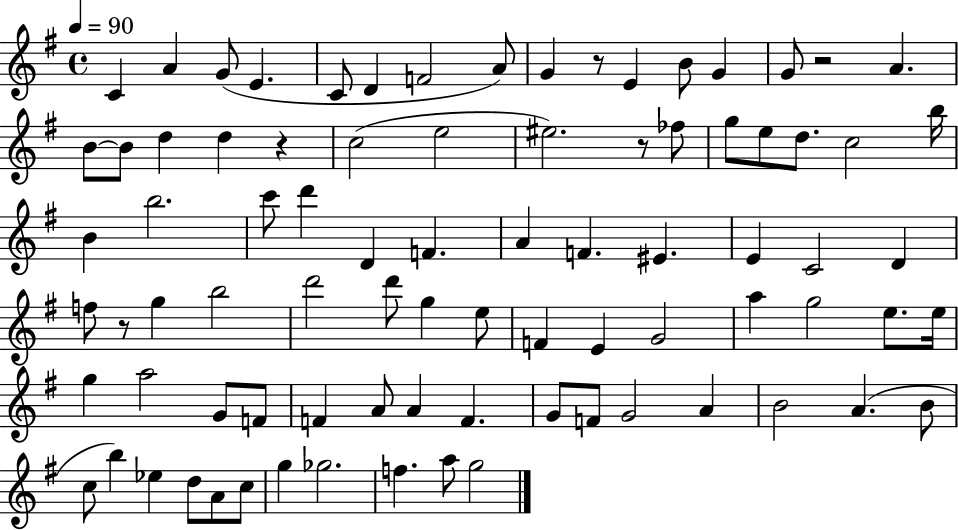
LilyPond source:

{
  \clef treble
  \time 4/4
  \defaultTimeSignature
  \key g \major
  \tempo 4 = 90
  c'4 a'4 g'8( e'4. | c'8 d'4 f'2 a'8) | g'4 r8 e'4 b'8 g'4 | g'8 r2 a'4. | \break b'8~ b'8 d''4 d''4 r4 | c''2( e''2 | eis''2.) r8 fes''8 | g''8 e''8 d''8. c''2 b''16 | \break b'4 b''2. | c'''8 d'''4 d'4 f'4. | a'4 f'4. eis'4. | e'4 c'2 d'4 | \break f''8 r8 g''4 b''2 | d'''2 d'''8 g''4 e''8 | f'4 e'4 g'2 | a''4 g''2 e''8. e''16 | \break g''4 a''2 g'8 f'8 | f'4 a'8 a'4 f'4. | g'8 f'8 g'2 a'4 | b'2 a'4.( b'8 | \break c''8 b''4) ees''4 d''8 a'8 c''8 | g''4 ges''2. | f''4. a''8 g''2 | \bar "|."
}